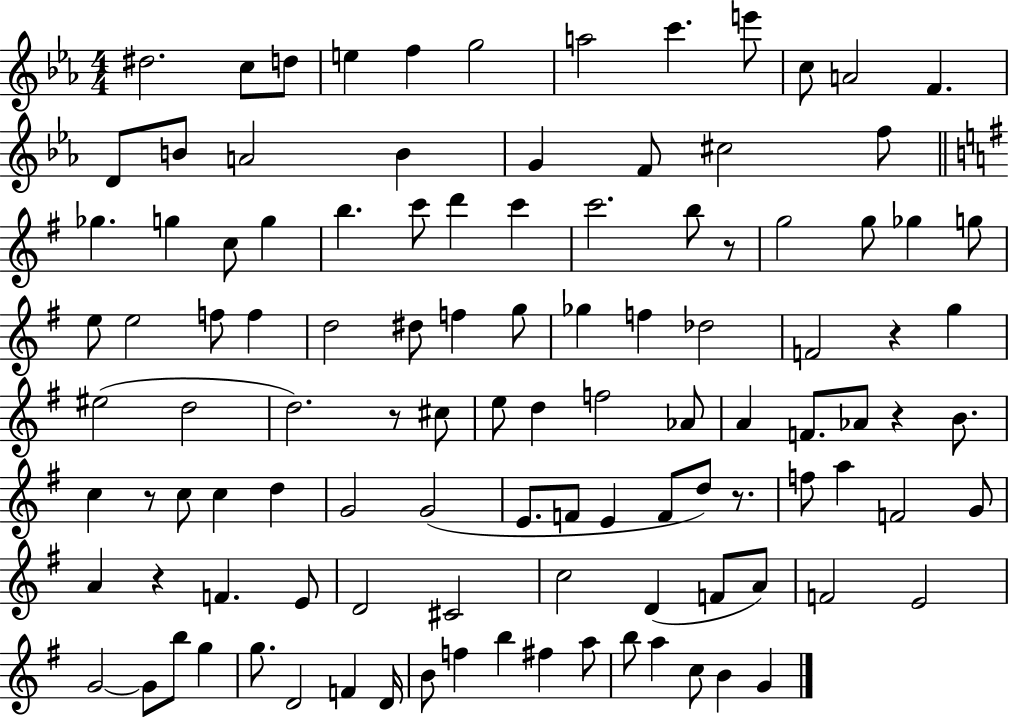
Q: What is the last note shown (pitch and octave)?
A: G4